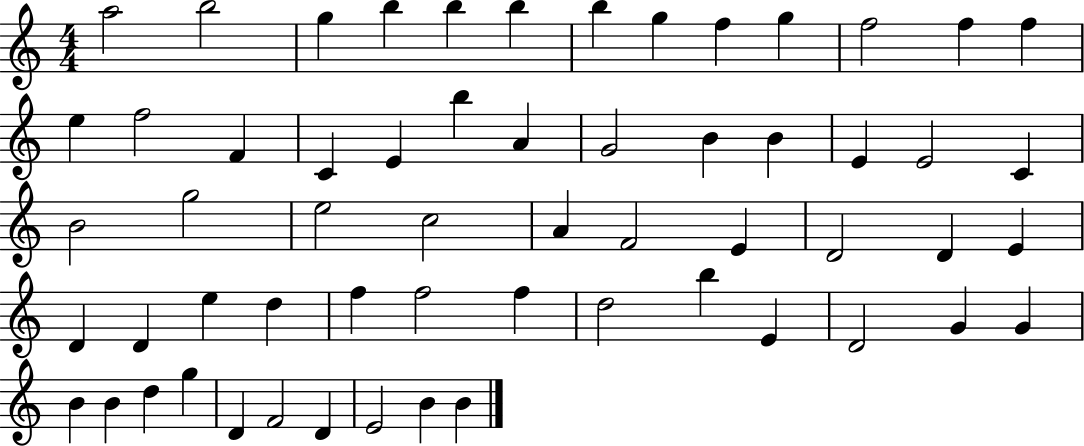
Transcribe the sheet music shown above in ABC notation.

X:1
T:
M:4/4
L:1/8
K:C
a4 b4 | g2 b2 b2 b2 | b2 g2 f2 g2 | f4 f2 f2 |
e2 f4 F2 | C2 E2 b2 A2 | G4 B2 B2 | E2 E4 C2 |
B4 g4 | e4 c4 | A2 F4 E2 | D4 D2 E2 |
D2 D2 e2 d2 | f2 f4 f2 | d4 b2 E2 | D4 G2 G2 |
B2 B2 d2 g2 | D2 F4 D2 | E4 B2 B2 |]